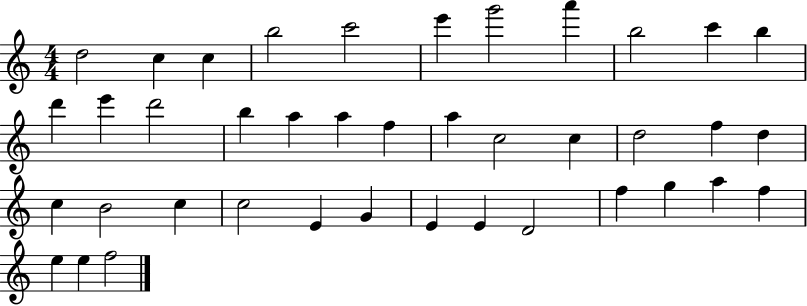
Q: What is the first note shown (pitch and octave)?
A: D5